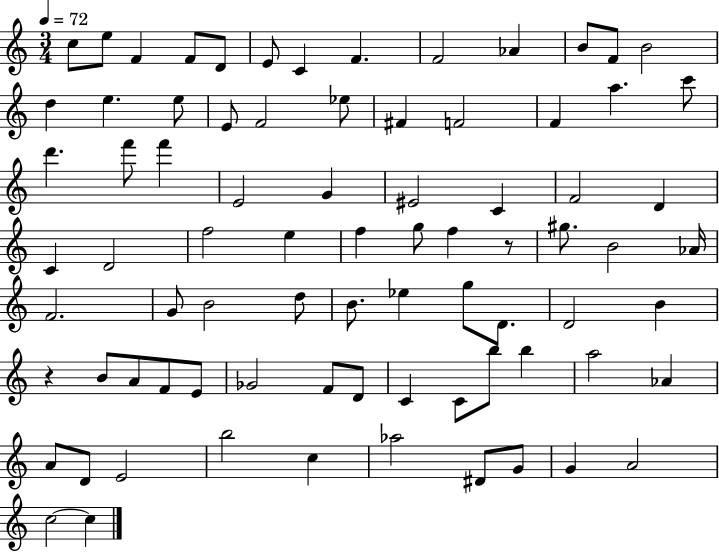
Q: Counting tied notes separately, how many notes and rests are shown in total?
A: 80